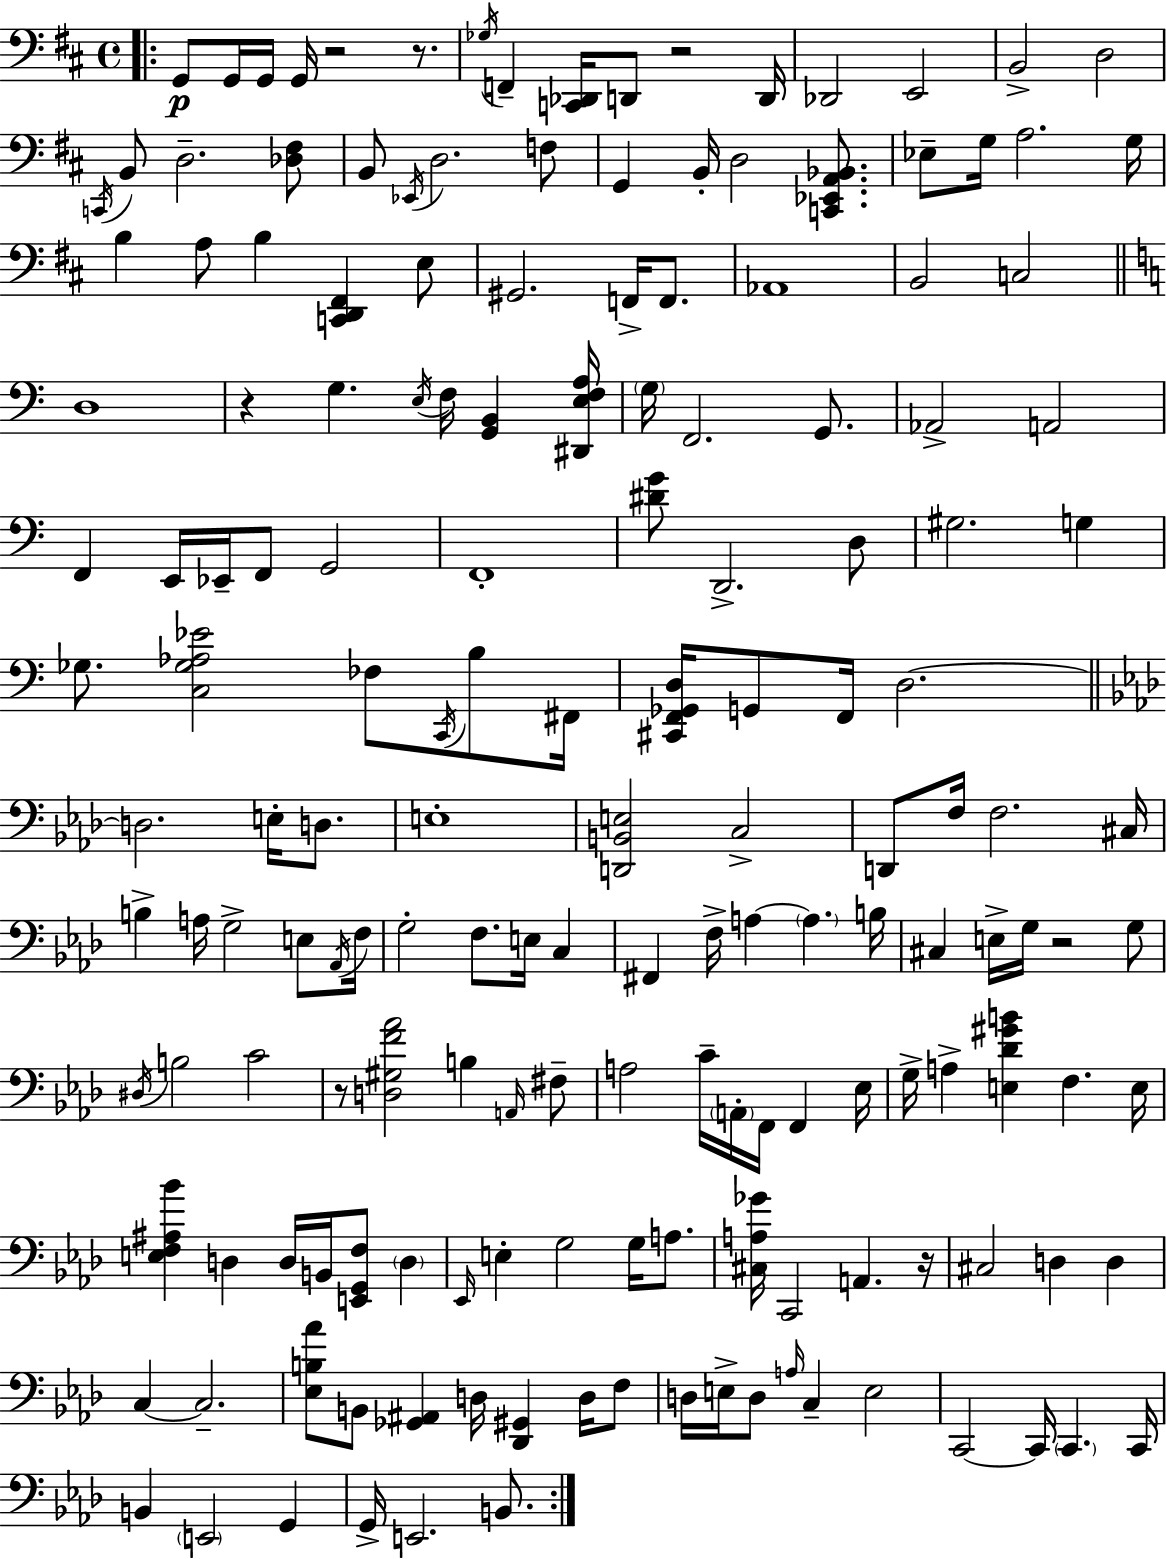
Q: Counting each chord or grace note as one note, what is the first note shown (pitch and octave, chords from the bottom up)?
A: G2